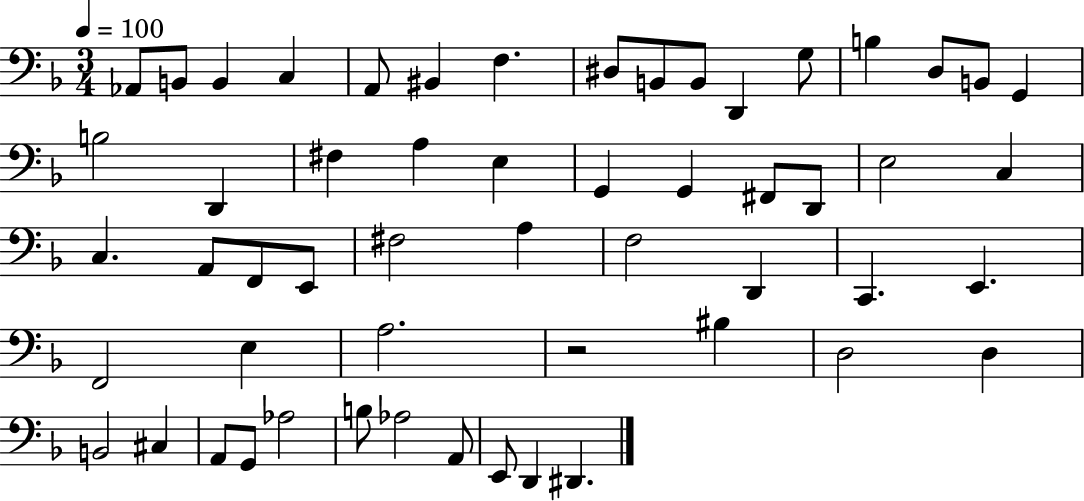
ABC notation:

X:1
T:
M:3/4
L:1/8
Q:1/4=100
K:F clef=bass
_A,, =B,, =B,,2 C,2 | A,, ^B,,2 F,3 | ^D, =B,, =B,, =D,,2 G, | =B,2 D, =B,, G,,2 |
=B,4 D,,2 | ^F,2 A,2 E,2 | G,,2 G,,2 ^F,, D,, | E,4 C,2 |
C,3 A,, F,, E,, | ^F,4 A,2 | F,4 D,,2 | C,,3 E,,3 |
F,,4 E,2 | A,6 | z4 ^B,2 | D,4 D,2 |
=B,,4 ^C,2 | A,, G,, _A,4 | =B, _A,4 =A,, | E,, D,,2 ^D,,3 |]